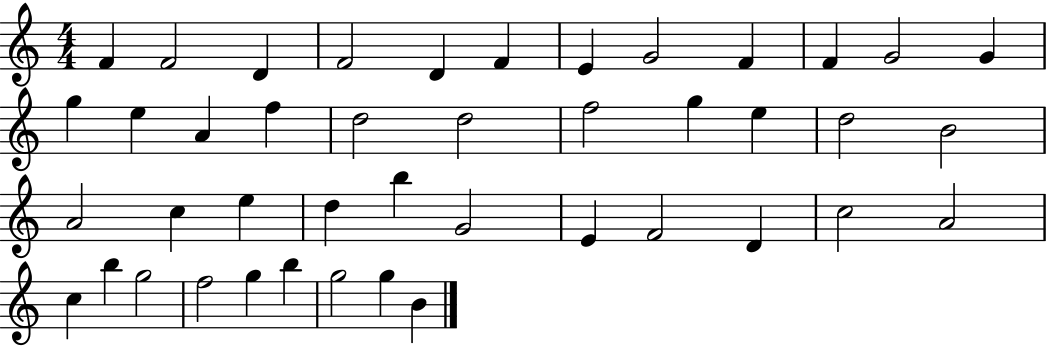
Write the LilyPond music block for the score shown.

{
  \clef treble
  \numericTimeSignature
  \time 4/4
  \key c \major
  f'4 f'2 d'4 | f'2 d'4 f'4 | e'4 g'2 f'4 | f'4 g'2 g'4 | \break g''4 e''4 a'4 f''4 | d''2 d''2 | f''2 g''4 e''4 | d''2 b'2 | \break a'2 c''4 e''4 | d''4 b''4 g'2 | e'4 f'2 d'4 | c''2 a'2 | \break c''4 b''4 g''2 | f''2 g''4 b''4 | g''2 g''4 b'4 | \bar "|."
}